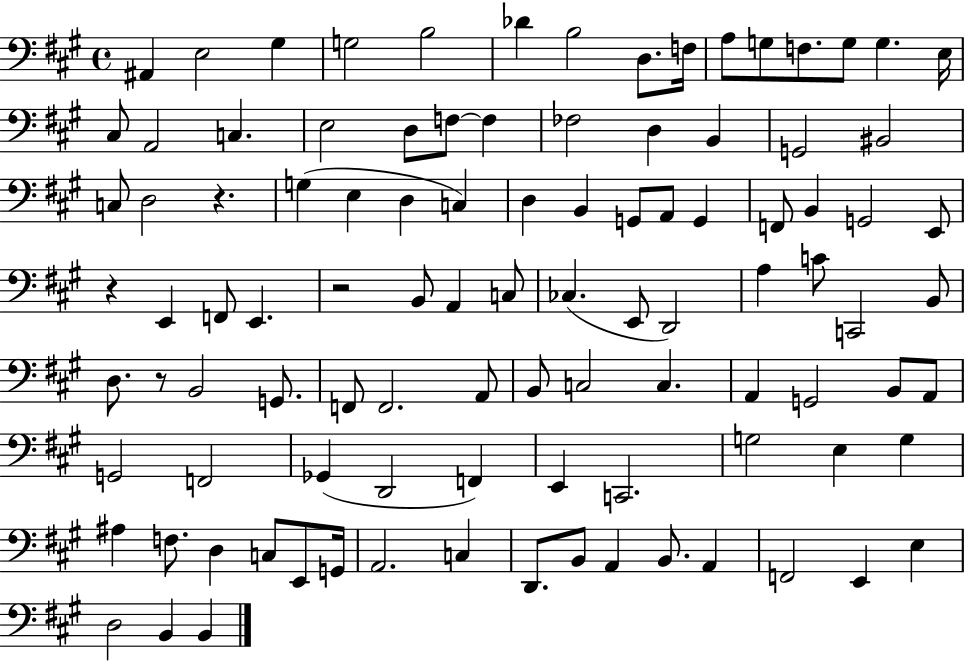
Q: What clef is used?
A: bass